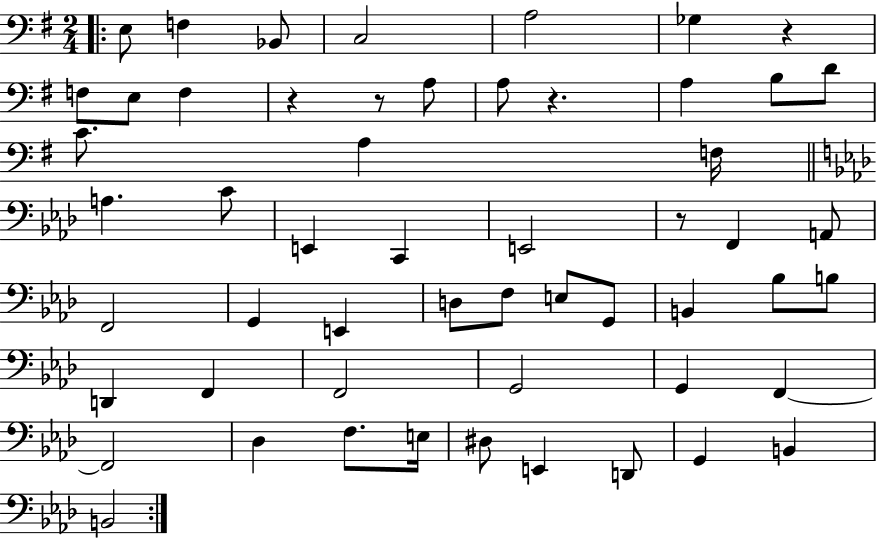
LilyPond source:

{
  \clef bass
  \numericTimeSignature
  \time 2/4
  \key g \major
  \repeat volta 2 { \bar ".|:" e8 f4 bes,8 | c2 | a2 | ges4 r4 | \break f8 e8 f4 | r4 r8 a8 | a8 r4. | a4 b8 d'8 | \break c'8. a4 f16 | \bar "||" \break \key aes \major a4. c'8 | e,4 c,4 | e,2 | r8 f,4 a,8 | \break f,2 | g,4 e,4 | d8 f8 e8 g,8 | b,4 bes8 b8 | \break d,4 f,4 | f,2 | g,2 | g,4 f,4~ | \break f,2 | des4 f8. e16 | dis8 e,4 d,8 | g,4 b,4 | \break b,2 | }
}